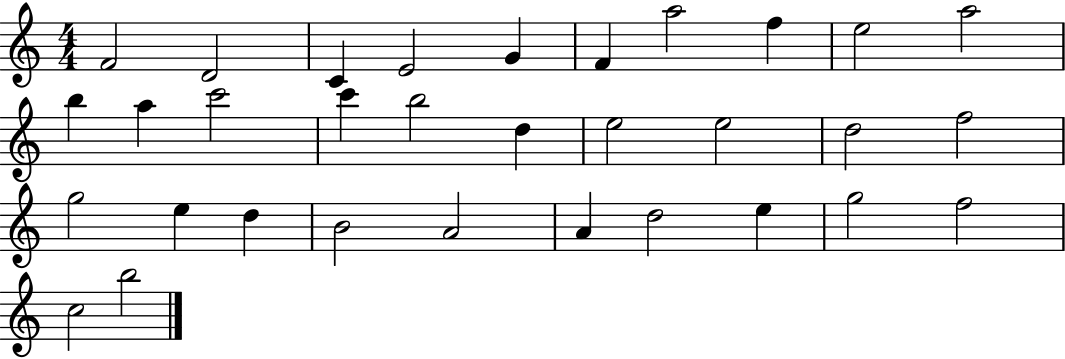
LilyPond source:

{
  \clef treble
  \numericTimeSignature
  \time 4/4
  \key c \major
  f'2 d'2 | c'4 e'2 g'4 | f'4 a''2 f''4 | e''2 a''2 | \break b''4 a''4 c'''2 | c'''4 b''2 d''4 | e''2 e''2 | d''2 f''2 | \break g''2 e''4 d''4 | b'2 a'2 | a'4 d''2 e''4 | g''2 f''2 | \break c''2 b''2 | \bar "|."
}